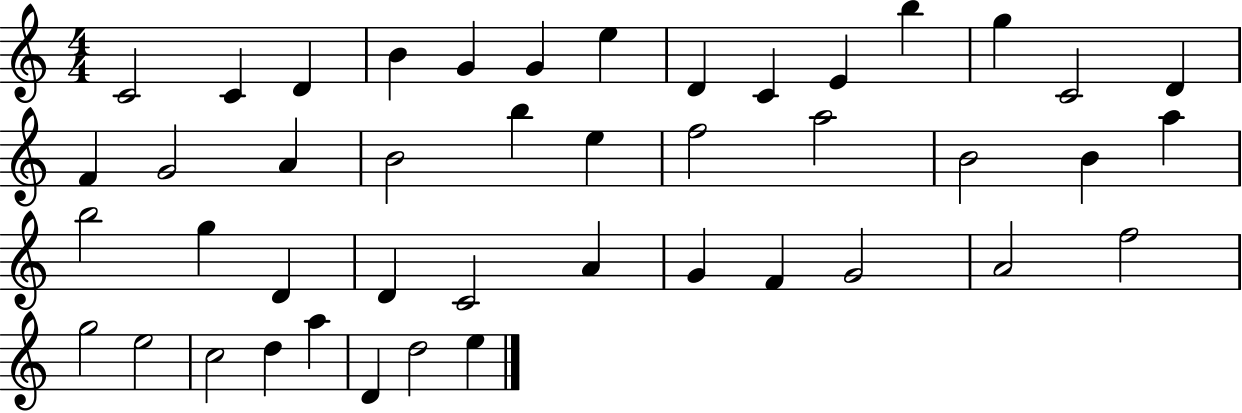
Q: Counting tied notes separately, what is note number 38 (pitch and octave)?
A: E5